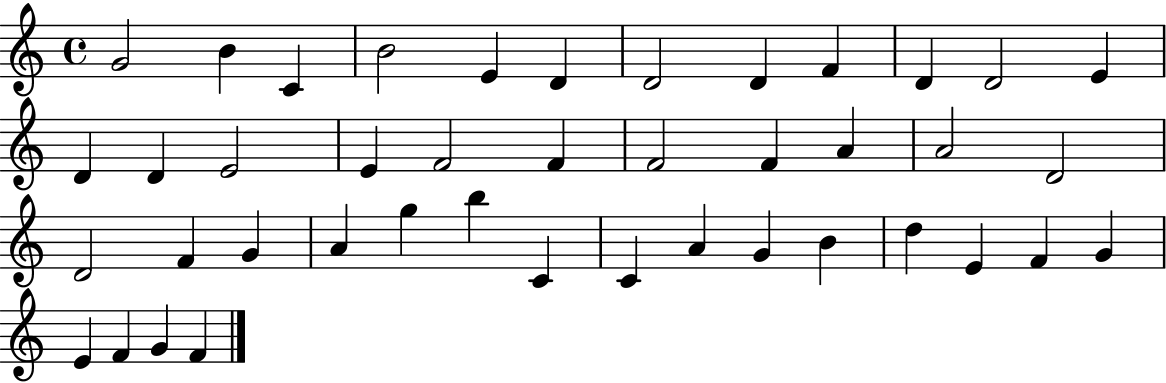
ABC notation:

X:1
T:
M:C
L:1/8
K:C
G4 B2 C2 | B4 E2 D2 | D4 D2 F2 | D2 D4 E2 |
D2 D2 E4 | E2 F4 F2 | F4 F2 A2 | A4 D4 |
D4 F2 G2 | A2 g2 b2 C2 | C2 A2 G2 B2 | d2 E2 F2 G2 |
E2 F2 G2 F2 |]